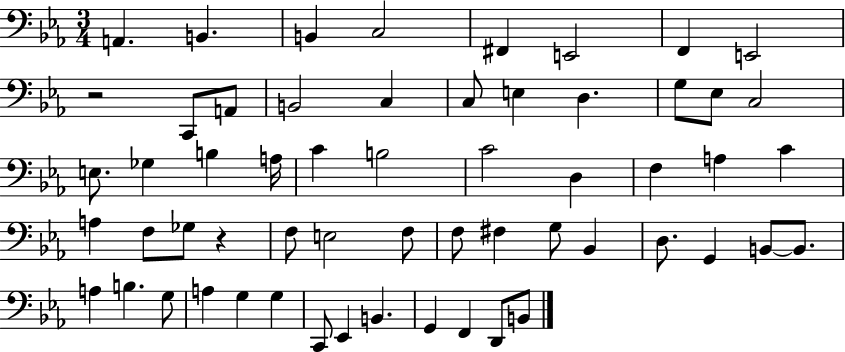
A2/q. B2/q. B2/q C3/h F#2/q E2/h F2/q E2/h R/h C2/e A2/e B2/h C3/q C3/e E3/q D3/q. G3/e Eb3/e C3/h E3/e. Gb3/q B3/q A3/s C4/q B3/h C4/h D3/q F3/q A3/q C4/q A3/q F3/e Gb3/e R/q F3/e E3/h F3/e F3/e F#3/q G3/e Bb2/q D3/e. G2/q B2/e B2/e. A3/q B3/q. G3/e A3/q G3/q G3/q C2/e Eb2/q B2/q. G2/q F2/q D2/e B2/e